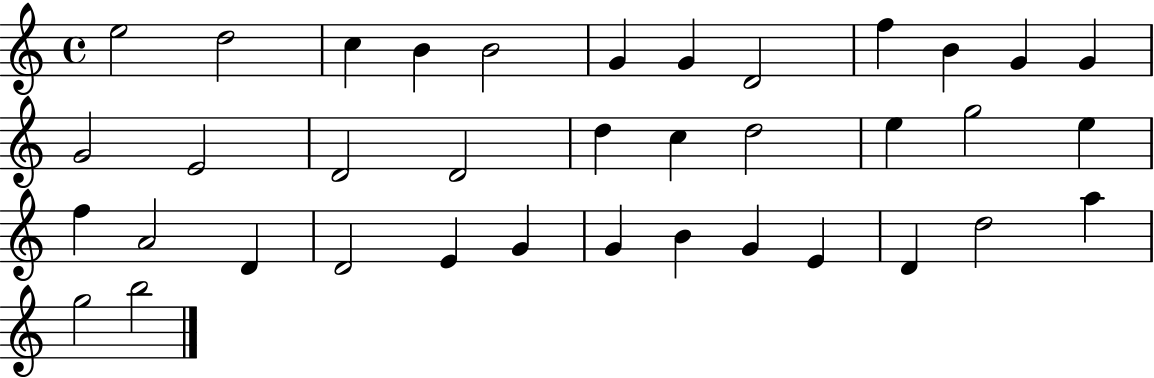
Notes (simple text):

E5/h D5/h C5/q B4/q B4/h G4/q G4/q D4/h F5/q B4/q G4/q G4/q G4/h E4/h D4/h D4/h D5/q C5/q D5/h E5/q G5/h E5/q F5/q A4/h D4/q D4/h E4/q G4/q G4/q B4/q G4/q E4/q D4/q D5/h A5/q G5/h B5/h